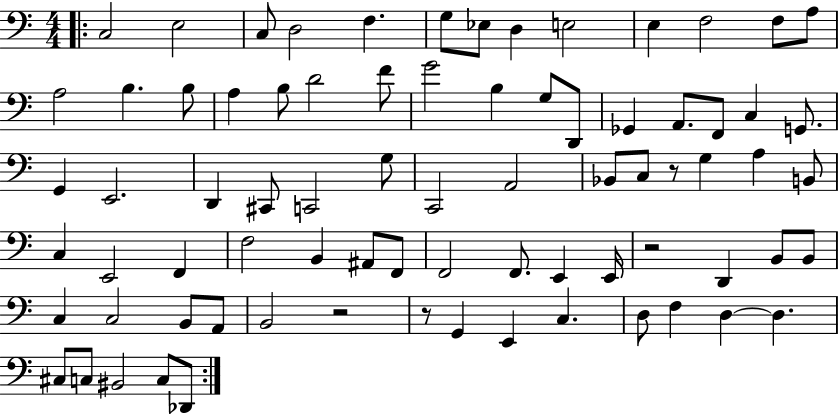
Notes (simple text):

C3/h E3/h C3/e D3/h F3/q. G3/e Eb3/e D3/q E3/h E3/q F3/h F3/e A3/e A3/h B3/q. B3/e A3/q B3/e D4/h F4/e G4/h B3/q G3/e D2/e Gb2/q A2/e. F2/e C3/q G2/e. G2/q E2/h. D2/q C#2/e C2/h G3/e C2/h A2/h Bb2/e C3/e R/e G3/q A3/q B2/e C3/q E2/h F2/q F3/h B2/q A#2/e F2/e F2/h F2/e. E2/q E2/s R/h D2/q B2/e B2/e C3/q C3/h B2/e A2/e B2/h R/h R/e G2/q E2/q C3/q. D3/e F3/q D3/q D3/q. C#3/e C3/e B#2/h C3/e Db2/e